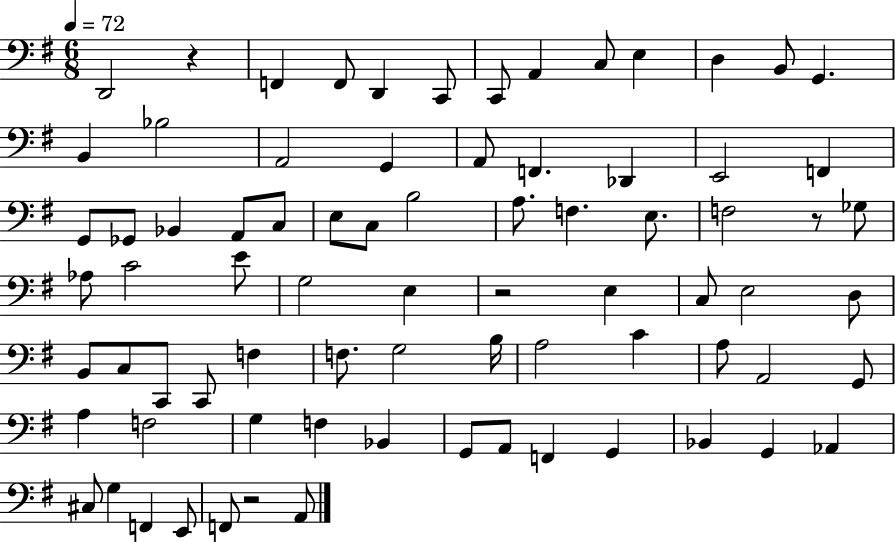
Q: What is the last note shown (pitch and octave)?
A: A2